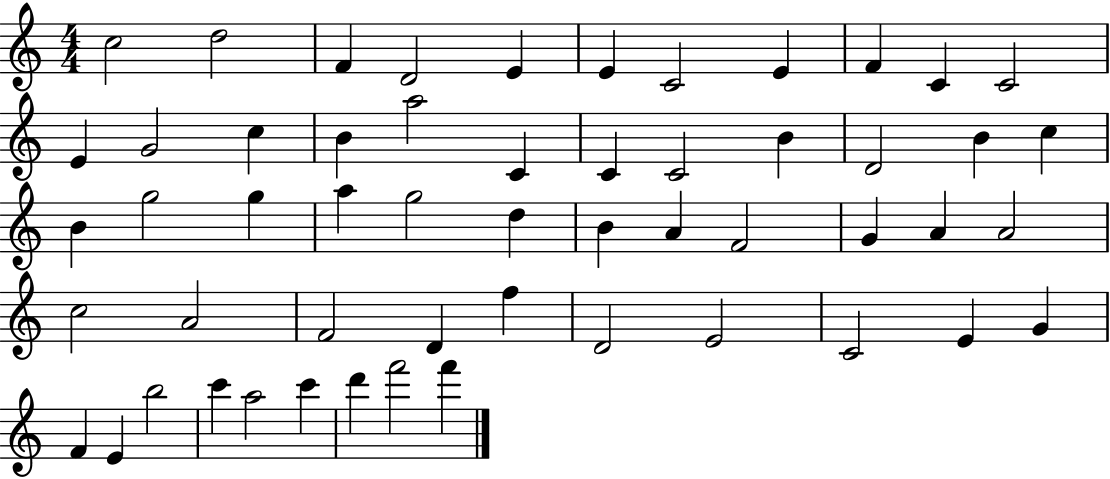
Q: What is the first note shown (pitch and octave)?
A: C5